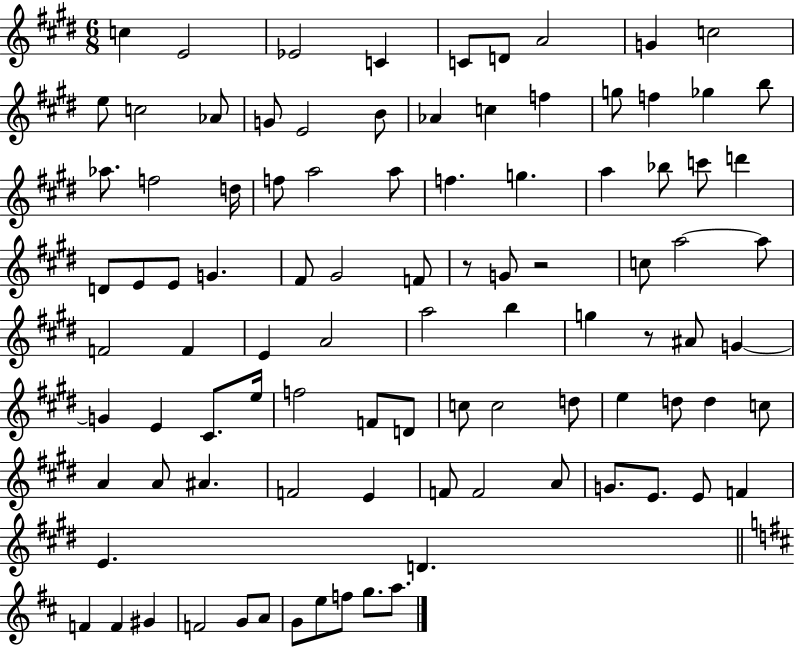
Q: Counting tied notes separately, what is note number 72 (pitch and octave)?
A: F4